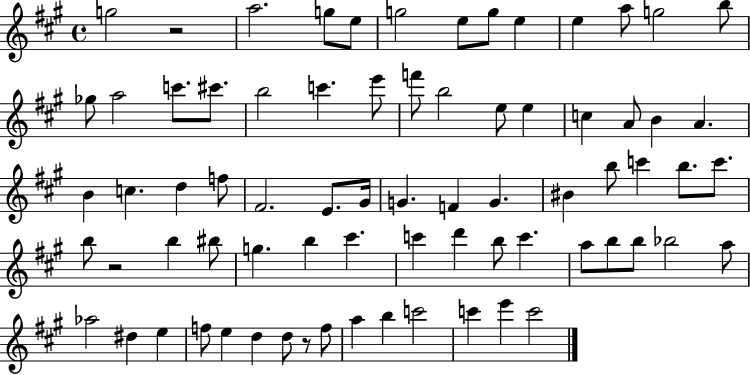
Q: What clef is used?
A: treble